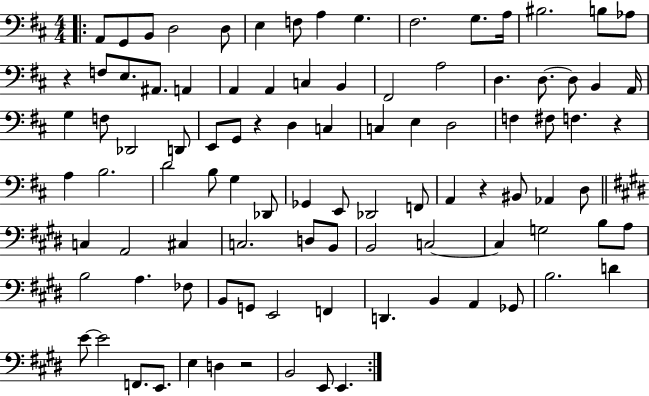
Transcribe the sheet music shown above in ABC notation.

X:1
T:
M:4/4
L:1/8
K:D clef=bass
|: A,, G,, B,, D,4 D, | E,2 =F, A,2 G,3 | F,6 G,3/2 A,/2 | ^B,6 =B, _A, |
z2 =F, E,3/2 ^A,,3/2 =A,,2 | A,,2 A,,2 =C,2 B,,2 | F,,4 A,4 | D,3 D,3/2- D, B,,2 A,,/2 |
G,2 =F, _D,,4 =D,, | E,, G,, z2 D,2 =C,2 | =C,2 E,2 D,4 | =F,2 ^F, =F,3 z2 |
A,2 B,6 | D4 B, G,2 _D,, | _G,,2 E,, _D,,4 =F,, | A,,2 z2 ^B,, _A,,2 D, ||
K:E clef=bass
=C,2 A,,4 ^C,2 | =C,6 =D, B,, | B,,4 =C,4- | =C,2 =G,4 B, A, |
B,4 A,3 _F, | B,, =G,, E,,4 =F,,2 | =D,,3 B,,2 A,,2 _G,, | B,6 =D2 |
E- E4 =F,,3/2 E,,3/2 | E,2 =D,2 z4 | B,,4 E,, E,,3 :|